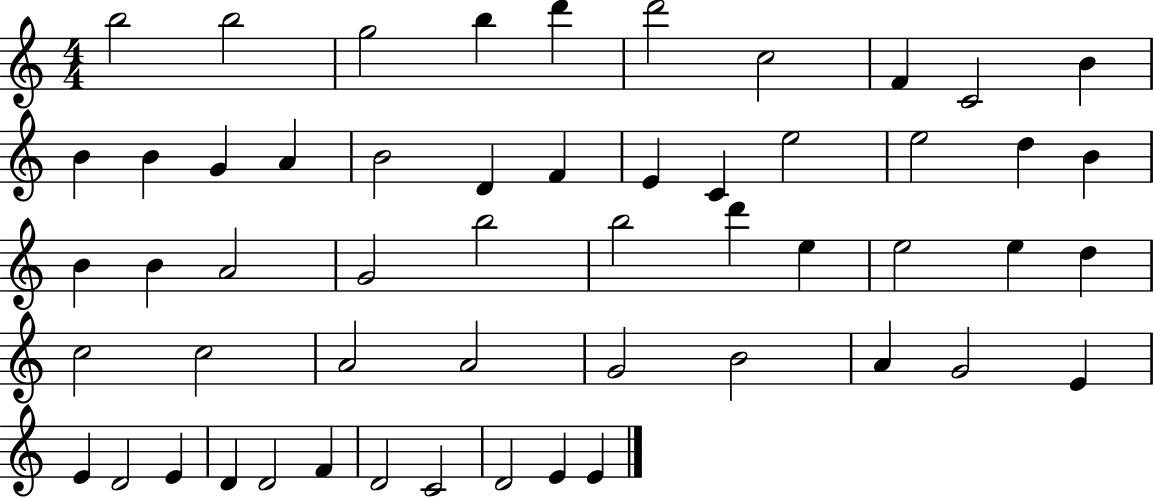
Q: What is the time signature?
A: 4/4